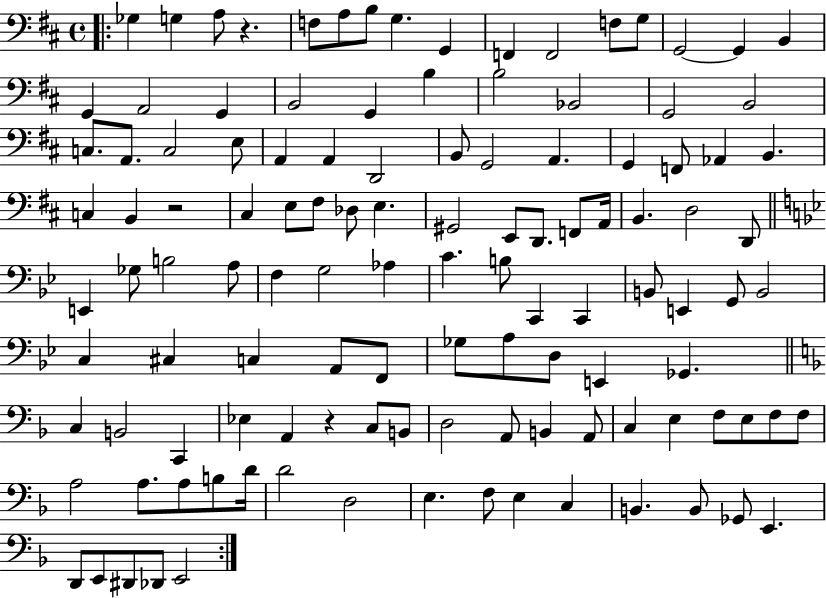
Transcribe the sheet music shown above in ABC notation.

X:1
T:
M:C
L:1/8
K:D clef=bass
|: _G,2 =G,2 A, z3 | =F, A, B, G,3 G,,2 | =F,,2 =F,,4 =F, G, | G,,4- G,,2 B,,2 |
G,,2 A,,4 G,,2 | B,,4 G,,2 B,2 | B,4 _B,,4 | G,,4 B,,4 |
=C,3/2 A,,3/2 =C,4 E, | A,,2 A,,2 D,,4 | B,, G,,4 A,,3 | G,,2 =F,, _A,,2 B,,3 |
=C,2 B,,2 z4 | C,2 E, F, _D, E,3 | ^G,,4 E,, D,,3/2 =F,, A,,/2 | B,,3 D,4 D,, ||
K:Bb clef=bass
=E,,2 _G, =B,4 A, | F,2 G,4 _A,2 | C3 =B, C,,2 C,,2 | =B,, =E,,2 G,, =B,,4 |
C,2 ^C,2 =C,2 A,, F,, | _G, A, D, =E,,2 _G,,3 ||
K:Dm clef=bass
C,2 =B,,4 C,,2 | _E,2 A,,2 z2 C, =B,, | D,4 A,, =B,,2 A,, | C,2 E,2 F, E, F, F, |
A,4 A,3/2 A, =B, D/2 | D4 D,4 | E,3 F, E,2 C,2 | =B,,3 =B,, _G,, E,,3 |
D,, E,, ^D,, _D,, E,,4 :|